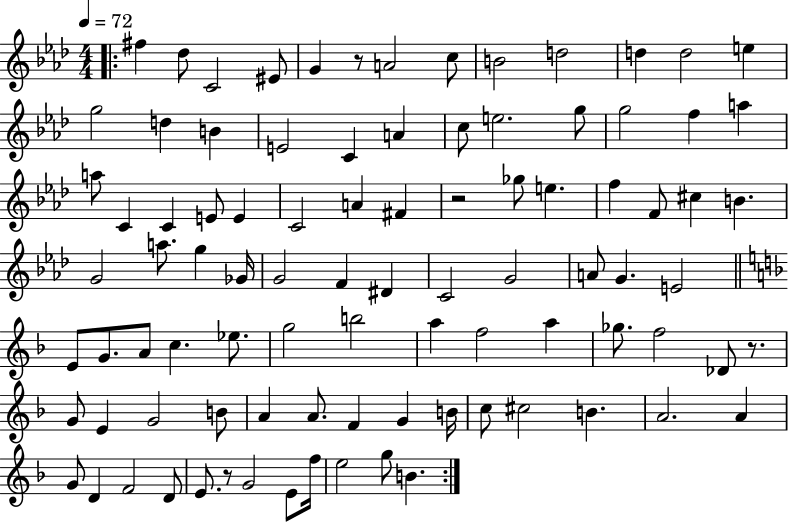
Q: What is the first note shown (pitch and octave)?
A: F#5